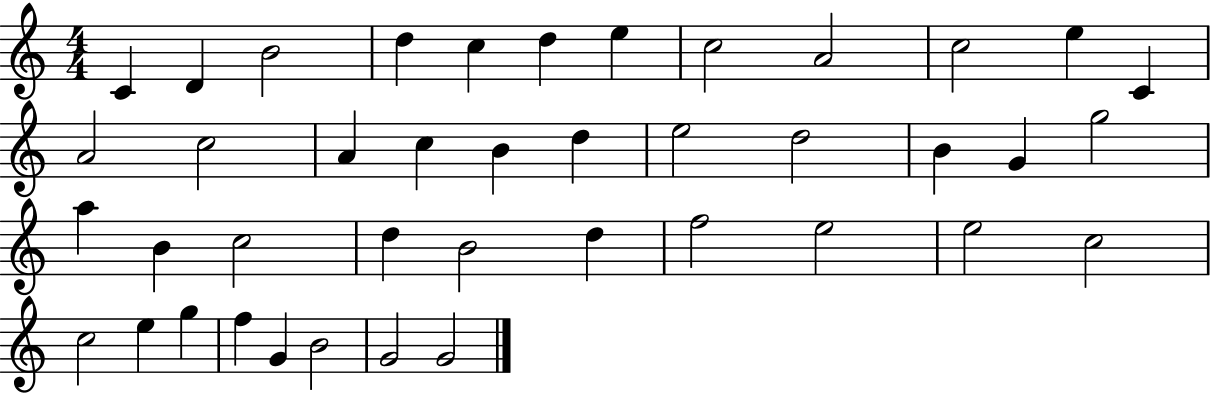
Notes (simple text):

C4/q D4/q B4/h D5/q C5/q D5/q E5/q C5/h A4/h C5/h E5/q C4/q A4/h C5/h A4/q C5/q B4/q D5/q E5/h D5/h B4/q G4/q G5/h A5/q B4/q C5/h D5/q B4/h D5/q F5/h E5/h E5/h C5/h C5/h E5/q G5/q F5/q G4/q B4/h G4/h G4/h